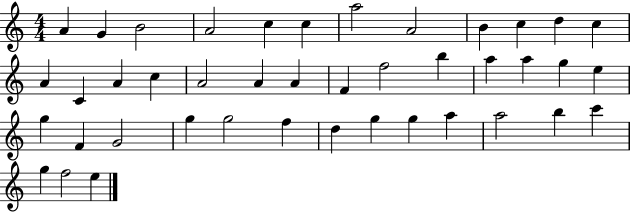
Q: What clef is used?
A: treble